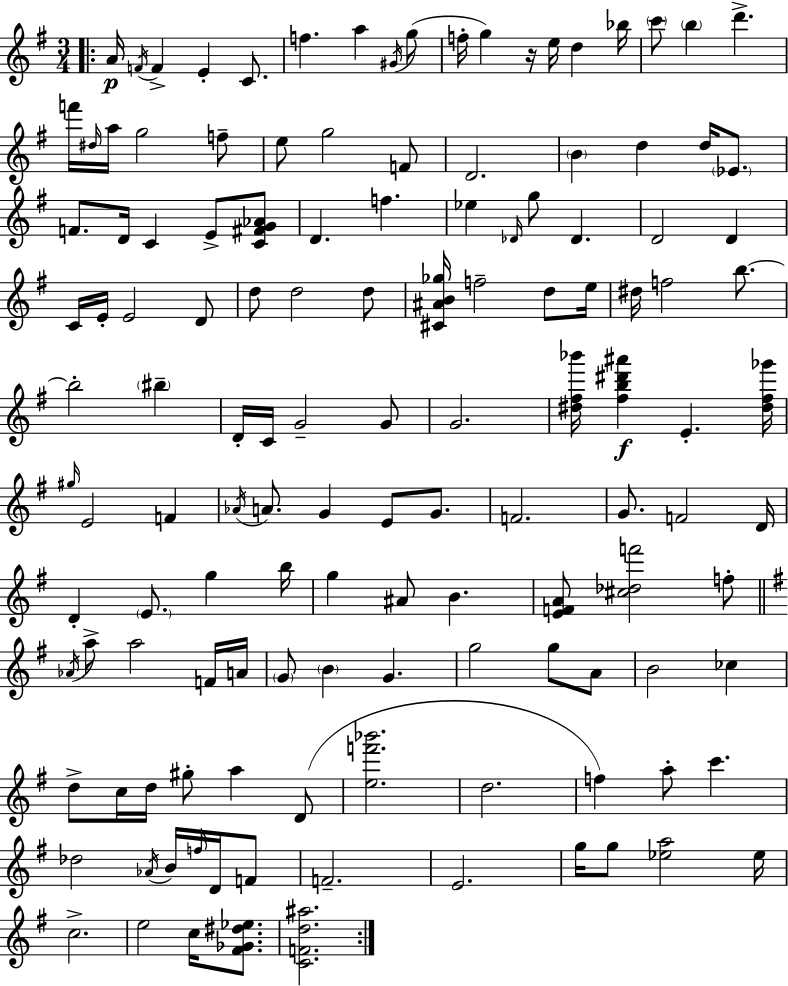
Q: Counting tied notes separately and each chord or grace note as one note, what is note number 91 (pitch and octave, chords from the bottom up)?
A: Ab4